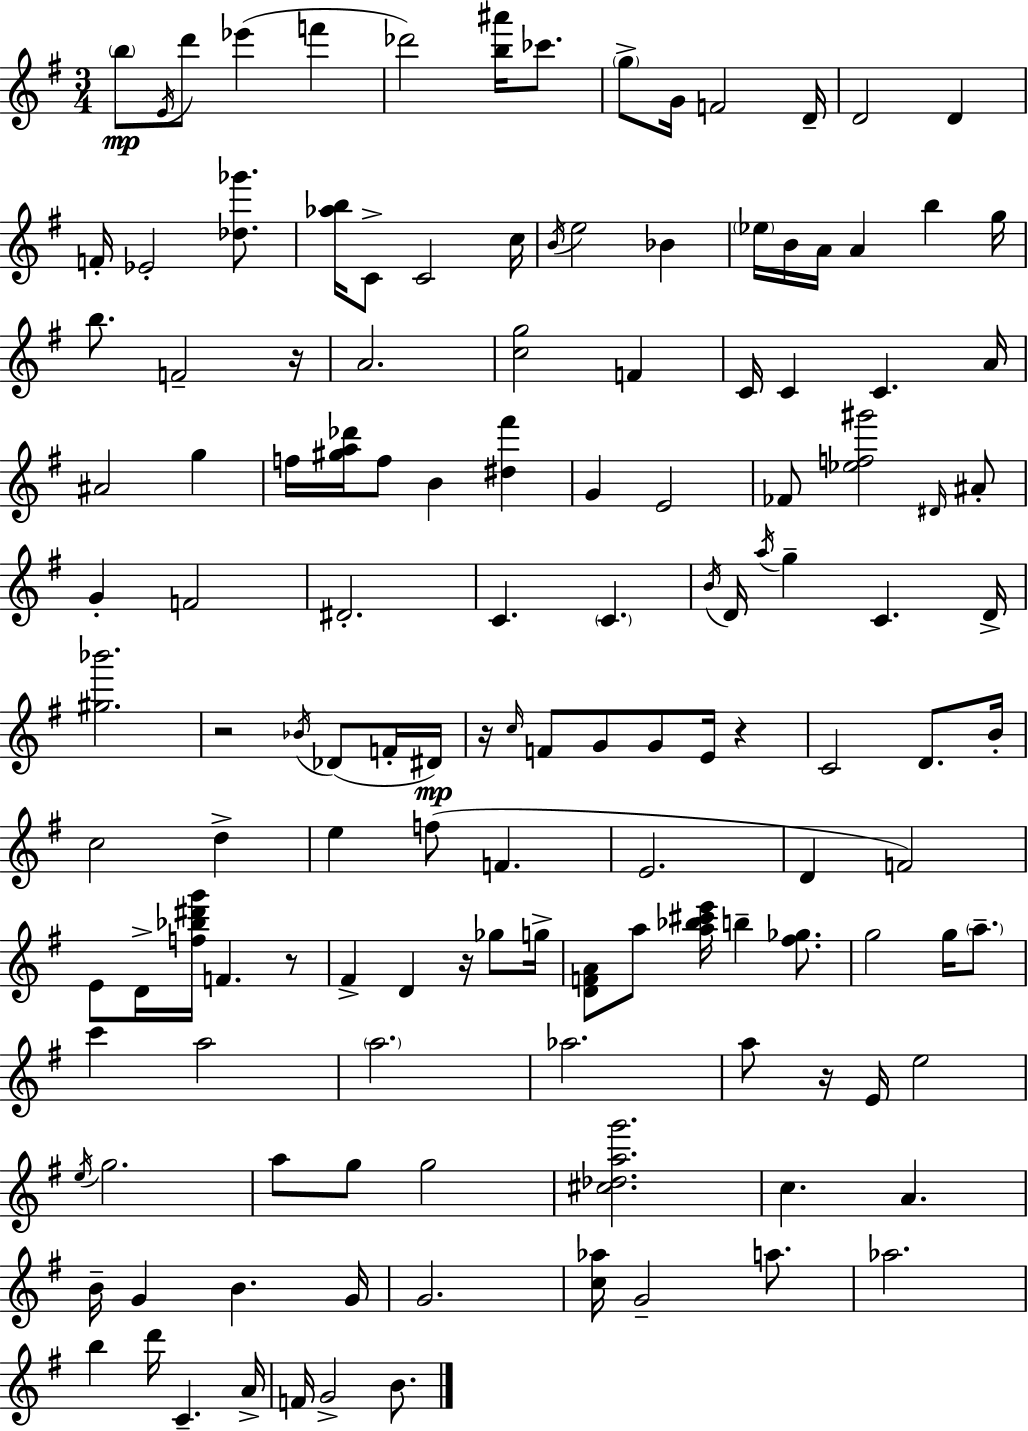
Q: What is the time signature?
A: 3/4